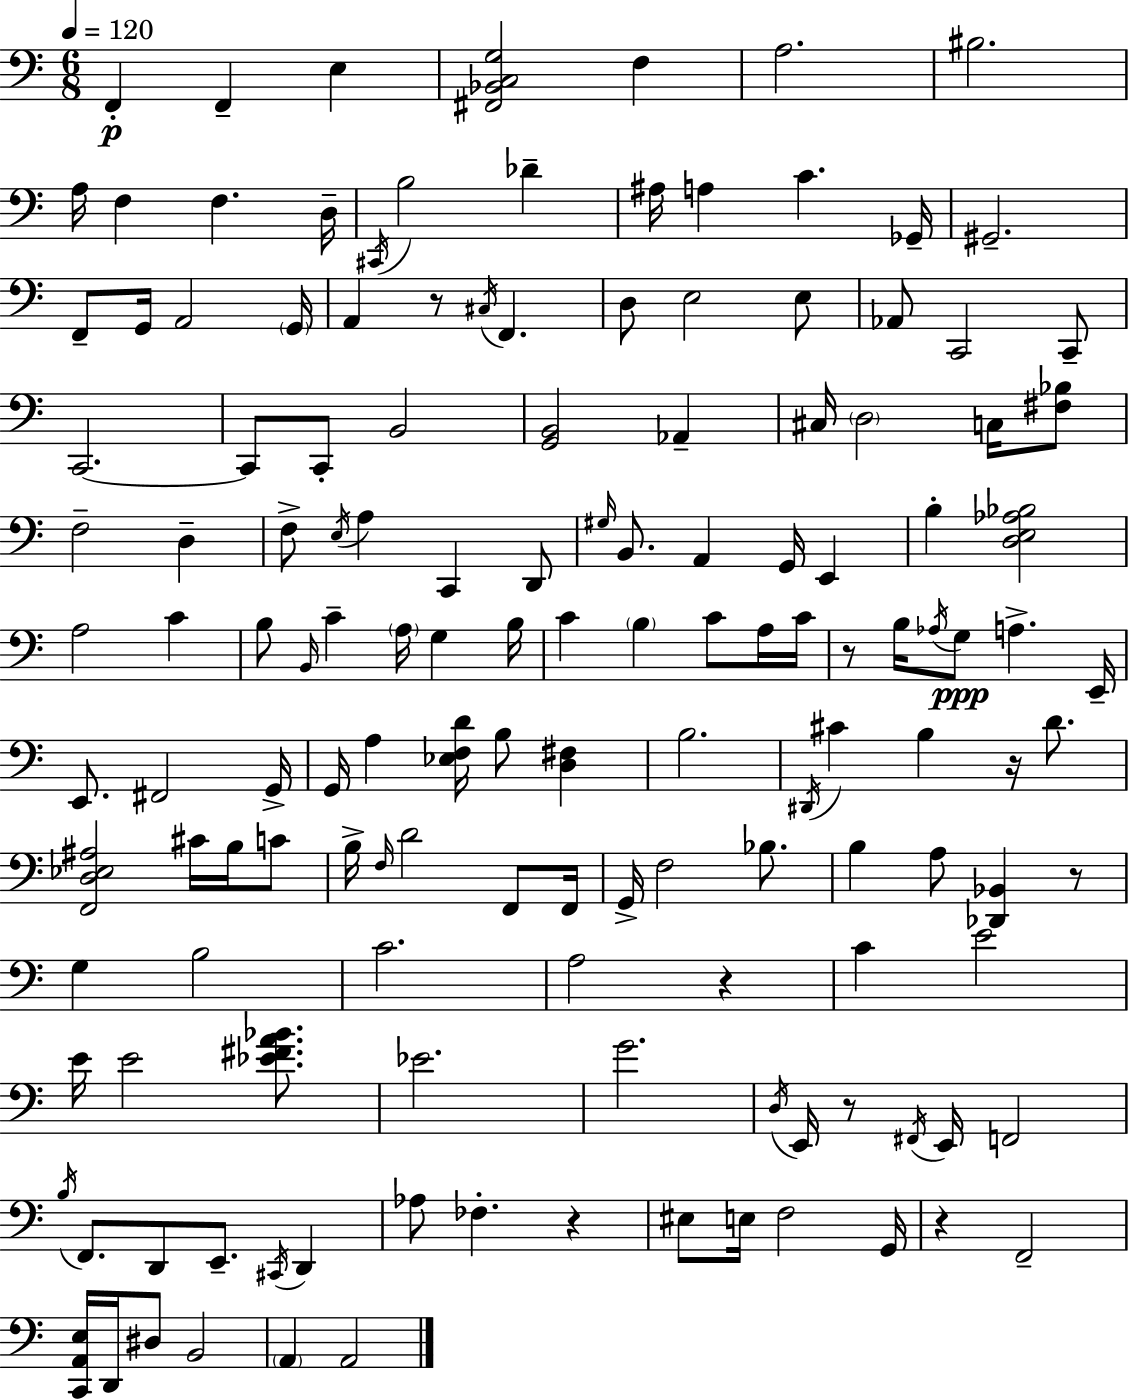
{
  \clef bass
  \numericTimeSignature
  \time 6/8
  \key a \minor
  \tempo 4 = 120
  f,4-.\p f,4-- e4 | <fis, bes, c g>2 f4 | a2. | bis2. | \break a16 f4 f4. d16-- | \acciaccatura { cis,16 } b2 des'4-- | ais16 a4 c'4. ges,16-- | gis,2.-- | \break f,8-- g,16 a,2 \parenthesize g,16 | a,4 r8 \acciaccatura { cis16 } f,4. | d8 e2 e8 | aes,8 c,2 c,8-- | \break c,2.~ | c,8 c,8-. b,2 | <g, b,>2 aes,4-- | cis16 \parenthesize d2 c16 <fis bes>8 | \break f2-- d4-- | f8-> \acciaccatura { e16 } a4 c,4 d,8 | \grace { gis16 } b,8. a,4 g,16 e,4 | b4-. <d e aes bes>2 | \break a2 c'4 | b8 \grace { b,16 } c'4-- \parenthesize a16 g4 b16 | c'4 \parenthesize b4 c'8 a16 c'16 | r8 b16 \acciaccatura { aes16 }\ppp g8 a4.-> e,16-- | \break e,8. fis,2 g,16-> | g,16 a4 <ees f d'>16 b8 <d fis>4 | b2. | \acciaccatura { dis,16 } cis'4 b4 r16 d'8. | \break <f, d ees ais>2 cis'16 b16 c'8 | b16-> \grace { f16 } d'2 f,8 f,16 | g,16-> f2 bes8. | b4 a8 <des, bes,>4 r8 | \break g4 b2 | c'2. | a2 r4 | c'4 e'2 | \break e'16 e'2 <ees' fis' a' bes'>8. | ees'2. | g'2. | \acciaccatura { d16 } e,16 r8 \acciaccatura { fis,16 } e,16 f,2 | \break \acciaccatura { b16 } f,8. d,8 e,8.-- \acciaccatura { cis,16 } d,4 | aes8 fes4.-. r4 | eis8 e16 f2 g,16 | r4 f,2-- | \break <c, a, e>16 d,16 dis8 b,2 | \parenthesize a,4 a,2 | \bar "|."
}